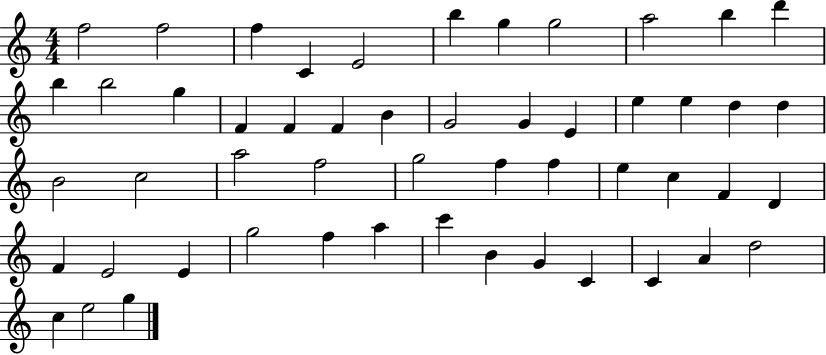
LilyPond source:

{
  \clef treble
  \numericTimeSignature
  \time 4/4
  \key c \major
  f''2 f''2 | f''4 c'4 e'2 | b''4 g''4 g''2 | a''2 b''4 d'''4 | \break b''4 b''2 g''4 | f'4 f'4 f'4 b'4 | g'2 g'4 e'4 | e''4 e''4 d''4 d''4 | \break b'2 c''2 | a''2 f''2 | g''2 f''4 f''4 | e''4 c''4 f'4 d'4 | \break f'4 e'2 e'4 | g''2 f''4 a''4 | c'''4 b'4 g'4 c'4 | c'4 a'4 d''2 | \break c''4 e''2 g''4 | \bar "|."
}